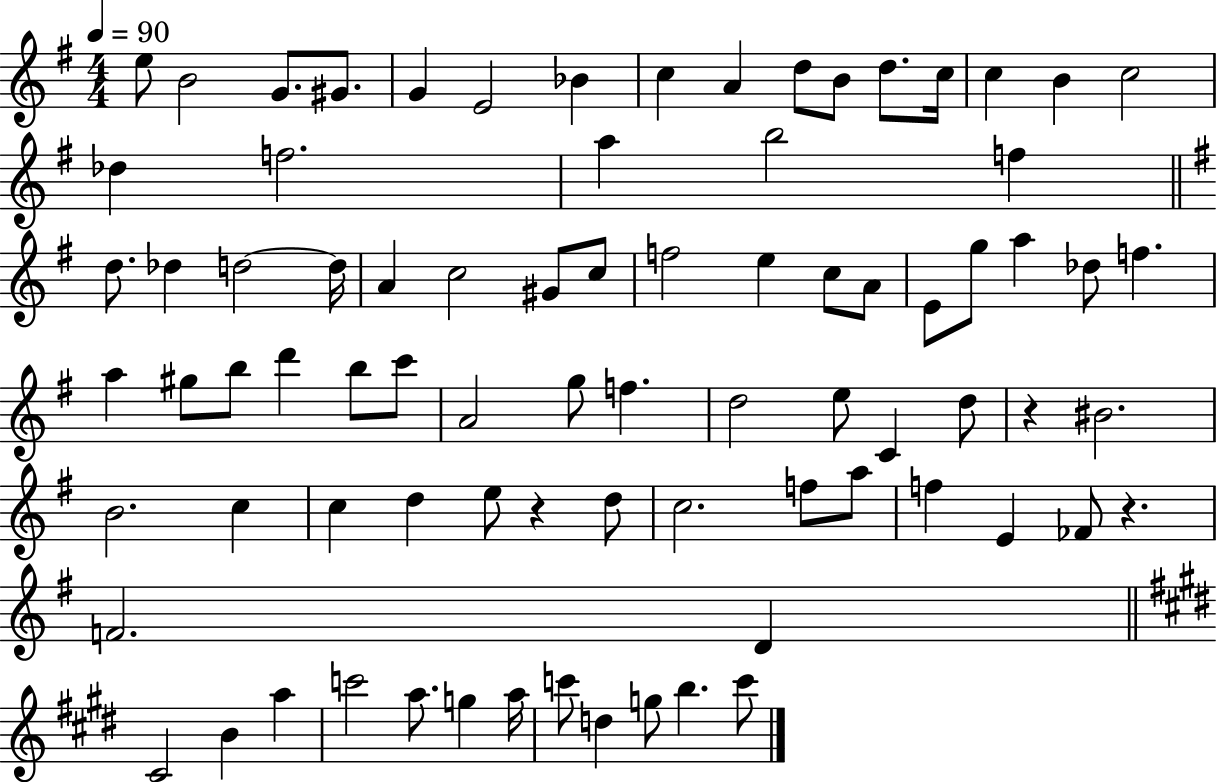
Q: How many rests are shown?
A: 3